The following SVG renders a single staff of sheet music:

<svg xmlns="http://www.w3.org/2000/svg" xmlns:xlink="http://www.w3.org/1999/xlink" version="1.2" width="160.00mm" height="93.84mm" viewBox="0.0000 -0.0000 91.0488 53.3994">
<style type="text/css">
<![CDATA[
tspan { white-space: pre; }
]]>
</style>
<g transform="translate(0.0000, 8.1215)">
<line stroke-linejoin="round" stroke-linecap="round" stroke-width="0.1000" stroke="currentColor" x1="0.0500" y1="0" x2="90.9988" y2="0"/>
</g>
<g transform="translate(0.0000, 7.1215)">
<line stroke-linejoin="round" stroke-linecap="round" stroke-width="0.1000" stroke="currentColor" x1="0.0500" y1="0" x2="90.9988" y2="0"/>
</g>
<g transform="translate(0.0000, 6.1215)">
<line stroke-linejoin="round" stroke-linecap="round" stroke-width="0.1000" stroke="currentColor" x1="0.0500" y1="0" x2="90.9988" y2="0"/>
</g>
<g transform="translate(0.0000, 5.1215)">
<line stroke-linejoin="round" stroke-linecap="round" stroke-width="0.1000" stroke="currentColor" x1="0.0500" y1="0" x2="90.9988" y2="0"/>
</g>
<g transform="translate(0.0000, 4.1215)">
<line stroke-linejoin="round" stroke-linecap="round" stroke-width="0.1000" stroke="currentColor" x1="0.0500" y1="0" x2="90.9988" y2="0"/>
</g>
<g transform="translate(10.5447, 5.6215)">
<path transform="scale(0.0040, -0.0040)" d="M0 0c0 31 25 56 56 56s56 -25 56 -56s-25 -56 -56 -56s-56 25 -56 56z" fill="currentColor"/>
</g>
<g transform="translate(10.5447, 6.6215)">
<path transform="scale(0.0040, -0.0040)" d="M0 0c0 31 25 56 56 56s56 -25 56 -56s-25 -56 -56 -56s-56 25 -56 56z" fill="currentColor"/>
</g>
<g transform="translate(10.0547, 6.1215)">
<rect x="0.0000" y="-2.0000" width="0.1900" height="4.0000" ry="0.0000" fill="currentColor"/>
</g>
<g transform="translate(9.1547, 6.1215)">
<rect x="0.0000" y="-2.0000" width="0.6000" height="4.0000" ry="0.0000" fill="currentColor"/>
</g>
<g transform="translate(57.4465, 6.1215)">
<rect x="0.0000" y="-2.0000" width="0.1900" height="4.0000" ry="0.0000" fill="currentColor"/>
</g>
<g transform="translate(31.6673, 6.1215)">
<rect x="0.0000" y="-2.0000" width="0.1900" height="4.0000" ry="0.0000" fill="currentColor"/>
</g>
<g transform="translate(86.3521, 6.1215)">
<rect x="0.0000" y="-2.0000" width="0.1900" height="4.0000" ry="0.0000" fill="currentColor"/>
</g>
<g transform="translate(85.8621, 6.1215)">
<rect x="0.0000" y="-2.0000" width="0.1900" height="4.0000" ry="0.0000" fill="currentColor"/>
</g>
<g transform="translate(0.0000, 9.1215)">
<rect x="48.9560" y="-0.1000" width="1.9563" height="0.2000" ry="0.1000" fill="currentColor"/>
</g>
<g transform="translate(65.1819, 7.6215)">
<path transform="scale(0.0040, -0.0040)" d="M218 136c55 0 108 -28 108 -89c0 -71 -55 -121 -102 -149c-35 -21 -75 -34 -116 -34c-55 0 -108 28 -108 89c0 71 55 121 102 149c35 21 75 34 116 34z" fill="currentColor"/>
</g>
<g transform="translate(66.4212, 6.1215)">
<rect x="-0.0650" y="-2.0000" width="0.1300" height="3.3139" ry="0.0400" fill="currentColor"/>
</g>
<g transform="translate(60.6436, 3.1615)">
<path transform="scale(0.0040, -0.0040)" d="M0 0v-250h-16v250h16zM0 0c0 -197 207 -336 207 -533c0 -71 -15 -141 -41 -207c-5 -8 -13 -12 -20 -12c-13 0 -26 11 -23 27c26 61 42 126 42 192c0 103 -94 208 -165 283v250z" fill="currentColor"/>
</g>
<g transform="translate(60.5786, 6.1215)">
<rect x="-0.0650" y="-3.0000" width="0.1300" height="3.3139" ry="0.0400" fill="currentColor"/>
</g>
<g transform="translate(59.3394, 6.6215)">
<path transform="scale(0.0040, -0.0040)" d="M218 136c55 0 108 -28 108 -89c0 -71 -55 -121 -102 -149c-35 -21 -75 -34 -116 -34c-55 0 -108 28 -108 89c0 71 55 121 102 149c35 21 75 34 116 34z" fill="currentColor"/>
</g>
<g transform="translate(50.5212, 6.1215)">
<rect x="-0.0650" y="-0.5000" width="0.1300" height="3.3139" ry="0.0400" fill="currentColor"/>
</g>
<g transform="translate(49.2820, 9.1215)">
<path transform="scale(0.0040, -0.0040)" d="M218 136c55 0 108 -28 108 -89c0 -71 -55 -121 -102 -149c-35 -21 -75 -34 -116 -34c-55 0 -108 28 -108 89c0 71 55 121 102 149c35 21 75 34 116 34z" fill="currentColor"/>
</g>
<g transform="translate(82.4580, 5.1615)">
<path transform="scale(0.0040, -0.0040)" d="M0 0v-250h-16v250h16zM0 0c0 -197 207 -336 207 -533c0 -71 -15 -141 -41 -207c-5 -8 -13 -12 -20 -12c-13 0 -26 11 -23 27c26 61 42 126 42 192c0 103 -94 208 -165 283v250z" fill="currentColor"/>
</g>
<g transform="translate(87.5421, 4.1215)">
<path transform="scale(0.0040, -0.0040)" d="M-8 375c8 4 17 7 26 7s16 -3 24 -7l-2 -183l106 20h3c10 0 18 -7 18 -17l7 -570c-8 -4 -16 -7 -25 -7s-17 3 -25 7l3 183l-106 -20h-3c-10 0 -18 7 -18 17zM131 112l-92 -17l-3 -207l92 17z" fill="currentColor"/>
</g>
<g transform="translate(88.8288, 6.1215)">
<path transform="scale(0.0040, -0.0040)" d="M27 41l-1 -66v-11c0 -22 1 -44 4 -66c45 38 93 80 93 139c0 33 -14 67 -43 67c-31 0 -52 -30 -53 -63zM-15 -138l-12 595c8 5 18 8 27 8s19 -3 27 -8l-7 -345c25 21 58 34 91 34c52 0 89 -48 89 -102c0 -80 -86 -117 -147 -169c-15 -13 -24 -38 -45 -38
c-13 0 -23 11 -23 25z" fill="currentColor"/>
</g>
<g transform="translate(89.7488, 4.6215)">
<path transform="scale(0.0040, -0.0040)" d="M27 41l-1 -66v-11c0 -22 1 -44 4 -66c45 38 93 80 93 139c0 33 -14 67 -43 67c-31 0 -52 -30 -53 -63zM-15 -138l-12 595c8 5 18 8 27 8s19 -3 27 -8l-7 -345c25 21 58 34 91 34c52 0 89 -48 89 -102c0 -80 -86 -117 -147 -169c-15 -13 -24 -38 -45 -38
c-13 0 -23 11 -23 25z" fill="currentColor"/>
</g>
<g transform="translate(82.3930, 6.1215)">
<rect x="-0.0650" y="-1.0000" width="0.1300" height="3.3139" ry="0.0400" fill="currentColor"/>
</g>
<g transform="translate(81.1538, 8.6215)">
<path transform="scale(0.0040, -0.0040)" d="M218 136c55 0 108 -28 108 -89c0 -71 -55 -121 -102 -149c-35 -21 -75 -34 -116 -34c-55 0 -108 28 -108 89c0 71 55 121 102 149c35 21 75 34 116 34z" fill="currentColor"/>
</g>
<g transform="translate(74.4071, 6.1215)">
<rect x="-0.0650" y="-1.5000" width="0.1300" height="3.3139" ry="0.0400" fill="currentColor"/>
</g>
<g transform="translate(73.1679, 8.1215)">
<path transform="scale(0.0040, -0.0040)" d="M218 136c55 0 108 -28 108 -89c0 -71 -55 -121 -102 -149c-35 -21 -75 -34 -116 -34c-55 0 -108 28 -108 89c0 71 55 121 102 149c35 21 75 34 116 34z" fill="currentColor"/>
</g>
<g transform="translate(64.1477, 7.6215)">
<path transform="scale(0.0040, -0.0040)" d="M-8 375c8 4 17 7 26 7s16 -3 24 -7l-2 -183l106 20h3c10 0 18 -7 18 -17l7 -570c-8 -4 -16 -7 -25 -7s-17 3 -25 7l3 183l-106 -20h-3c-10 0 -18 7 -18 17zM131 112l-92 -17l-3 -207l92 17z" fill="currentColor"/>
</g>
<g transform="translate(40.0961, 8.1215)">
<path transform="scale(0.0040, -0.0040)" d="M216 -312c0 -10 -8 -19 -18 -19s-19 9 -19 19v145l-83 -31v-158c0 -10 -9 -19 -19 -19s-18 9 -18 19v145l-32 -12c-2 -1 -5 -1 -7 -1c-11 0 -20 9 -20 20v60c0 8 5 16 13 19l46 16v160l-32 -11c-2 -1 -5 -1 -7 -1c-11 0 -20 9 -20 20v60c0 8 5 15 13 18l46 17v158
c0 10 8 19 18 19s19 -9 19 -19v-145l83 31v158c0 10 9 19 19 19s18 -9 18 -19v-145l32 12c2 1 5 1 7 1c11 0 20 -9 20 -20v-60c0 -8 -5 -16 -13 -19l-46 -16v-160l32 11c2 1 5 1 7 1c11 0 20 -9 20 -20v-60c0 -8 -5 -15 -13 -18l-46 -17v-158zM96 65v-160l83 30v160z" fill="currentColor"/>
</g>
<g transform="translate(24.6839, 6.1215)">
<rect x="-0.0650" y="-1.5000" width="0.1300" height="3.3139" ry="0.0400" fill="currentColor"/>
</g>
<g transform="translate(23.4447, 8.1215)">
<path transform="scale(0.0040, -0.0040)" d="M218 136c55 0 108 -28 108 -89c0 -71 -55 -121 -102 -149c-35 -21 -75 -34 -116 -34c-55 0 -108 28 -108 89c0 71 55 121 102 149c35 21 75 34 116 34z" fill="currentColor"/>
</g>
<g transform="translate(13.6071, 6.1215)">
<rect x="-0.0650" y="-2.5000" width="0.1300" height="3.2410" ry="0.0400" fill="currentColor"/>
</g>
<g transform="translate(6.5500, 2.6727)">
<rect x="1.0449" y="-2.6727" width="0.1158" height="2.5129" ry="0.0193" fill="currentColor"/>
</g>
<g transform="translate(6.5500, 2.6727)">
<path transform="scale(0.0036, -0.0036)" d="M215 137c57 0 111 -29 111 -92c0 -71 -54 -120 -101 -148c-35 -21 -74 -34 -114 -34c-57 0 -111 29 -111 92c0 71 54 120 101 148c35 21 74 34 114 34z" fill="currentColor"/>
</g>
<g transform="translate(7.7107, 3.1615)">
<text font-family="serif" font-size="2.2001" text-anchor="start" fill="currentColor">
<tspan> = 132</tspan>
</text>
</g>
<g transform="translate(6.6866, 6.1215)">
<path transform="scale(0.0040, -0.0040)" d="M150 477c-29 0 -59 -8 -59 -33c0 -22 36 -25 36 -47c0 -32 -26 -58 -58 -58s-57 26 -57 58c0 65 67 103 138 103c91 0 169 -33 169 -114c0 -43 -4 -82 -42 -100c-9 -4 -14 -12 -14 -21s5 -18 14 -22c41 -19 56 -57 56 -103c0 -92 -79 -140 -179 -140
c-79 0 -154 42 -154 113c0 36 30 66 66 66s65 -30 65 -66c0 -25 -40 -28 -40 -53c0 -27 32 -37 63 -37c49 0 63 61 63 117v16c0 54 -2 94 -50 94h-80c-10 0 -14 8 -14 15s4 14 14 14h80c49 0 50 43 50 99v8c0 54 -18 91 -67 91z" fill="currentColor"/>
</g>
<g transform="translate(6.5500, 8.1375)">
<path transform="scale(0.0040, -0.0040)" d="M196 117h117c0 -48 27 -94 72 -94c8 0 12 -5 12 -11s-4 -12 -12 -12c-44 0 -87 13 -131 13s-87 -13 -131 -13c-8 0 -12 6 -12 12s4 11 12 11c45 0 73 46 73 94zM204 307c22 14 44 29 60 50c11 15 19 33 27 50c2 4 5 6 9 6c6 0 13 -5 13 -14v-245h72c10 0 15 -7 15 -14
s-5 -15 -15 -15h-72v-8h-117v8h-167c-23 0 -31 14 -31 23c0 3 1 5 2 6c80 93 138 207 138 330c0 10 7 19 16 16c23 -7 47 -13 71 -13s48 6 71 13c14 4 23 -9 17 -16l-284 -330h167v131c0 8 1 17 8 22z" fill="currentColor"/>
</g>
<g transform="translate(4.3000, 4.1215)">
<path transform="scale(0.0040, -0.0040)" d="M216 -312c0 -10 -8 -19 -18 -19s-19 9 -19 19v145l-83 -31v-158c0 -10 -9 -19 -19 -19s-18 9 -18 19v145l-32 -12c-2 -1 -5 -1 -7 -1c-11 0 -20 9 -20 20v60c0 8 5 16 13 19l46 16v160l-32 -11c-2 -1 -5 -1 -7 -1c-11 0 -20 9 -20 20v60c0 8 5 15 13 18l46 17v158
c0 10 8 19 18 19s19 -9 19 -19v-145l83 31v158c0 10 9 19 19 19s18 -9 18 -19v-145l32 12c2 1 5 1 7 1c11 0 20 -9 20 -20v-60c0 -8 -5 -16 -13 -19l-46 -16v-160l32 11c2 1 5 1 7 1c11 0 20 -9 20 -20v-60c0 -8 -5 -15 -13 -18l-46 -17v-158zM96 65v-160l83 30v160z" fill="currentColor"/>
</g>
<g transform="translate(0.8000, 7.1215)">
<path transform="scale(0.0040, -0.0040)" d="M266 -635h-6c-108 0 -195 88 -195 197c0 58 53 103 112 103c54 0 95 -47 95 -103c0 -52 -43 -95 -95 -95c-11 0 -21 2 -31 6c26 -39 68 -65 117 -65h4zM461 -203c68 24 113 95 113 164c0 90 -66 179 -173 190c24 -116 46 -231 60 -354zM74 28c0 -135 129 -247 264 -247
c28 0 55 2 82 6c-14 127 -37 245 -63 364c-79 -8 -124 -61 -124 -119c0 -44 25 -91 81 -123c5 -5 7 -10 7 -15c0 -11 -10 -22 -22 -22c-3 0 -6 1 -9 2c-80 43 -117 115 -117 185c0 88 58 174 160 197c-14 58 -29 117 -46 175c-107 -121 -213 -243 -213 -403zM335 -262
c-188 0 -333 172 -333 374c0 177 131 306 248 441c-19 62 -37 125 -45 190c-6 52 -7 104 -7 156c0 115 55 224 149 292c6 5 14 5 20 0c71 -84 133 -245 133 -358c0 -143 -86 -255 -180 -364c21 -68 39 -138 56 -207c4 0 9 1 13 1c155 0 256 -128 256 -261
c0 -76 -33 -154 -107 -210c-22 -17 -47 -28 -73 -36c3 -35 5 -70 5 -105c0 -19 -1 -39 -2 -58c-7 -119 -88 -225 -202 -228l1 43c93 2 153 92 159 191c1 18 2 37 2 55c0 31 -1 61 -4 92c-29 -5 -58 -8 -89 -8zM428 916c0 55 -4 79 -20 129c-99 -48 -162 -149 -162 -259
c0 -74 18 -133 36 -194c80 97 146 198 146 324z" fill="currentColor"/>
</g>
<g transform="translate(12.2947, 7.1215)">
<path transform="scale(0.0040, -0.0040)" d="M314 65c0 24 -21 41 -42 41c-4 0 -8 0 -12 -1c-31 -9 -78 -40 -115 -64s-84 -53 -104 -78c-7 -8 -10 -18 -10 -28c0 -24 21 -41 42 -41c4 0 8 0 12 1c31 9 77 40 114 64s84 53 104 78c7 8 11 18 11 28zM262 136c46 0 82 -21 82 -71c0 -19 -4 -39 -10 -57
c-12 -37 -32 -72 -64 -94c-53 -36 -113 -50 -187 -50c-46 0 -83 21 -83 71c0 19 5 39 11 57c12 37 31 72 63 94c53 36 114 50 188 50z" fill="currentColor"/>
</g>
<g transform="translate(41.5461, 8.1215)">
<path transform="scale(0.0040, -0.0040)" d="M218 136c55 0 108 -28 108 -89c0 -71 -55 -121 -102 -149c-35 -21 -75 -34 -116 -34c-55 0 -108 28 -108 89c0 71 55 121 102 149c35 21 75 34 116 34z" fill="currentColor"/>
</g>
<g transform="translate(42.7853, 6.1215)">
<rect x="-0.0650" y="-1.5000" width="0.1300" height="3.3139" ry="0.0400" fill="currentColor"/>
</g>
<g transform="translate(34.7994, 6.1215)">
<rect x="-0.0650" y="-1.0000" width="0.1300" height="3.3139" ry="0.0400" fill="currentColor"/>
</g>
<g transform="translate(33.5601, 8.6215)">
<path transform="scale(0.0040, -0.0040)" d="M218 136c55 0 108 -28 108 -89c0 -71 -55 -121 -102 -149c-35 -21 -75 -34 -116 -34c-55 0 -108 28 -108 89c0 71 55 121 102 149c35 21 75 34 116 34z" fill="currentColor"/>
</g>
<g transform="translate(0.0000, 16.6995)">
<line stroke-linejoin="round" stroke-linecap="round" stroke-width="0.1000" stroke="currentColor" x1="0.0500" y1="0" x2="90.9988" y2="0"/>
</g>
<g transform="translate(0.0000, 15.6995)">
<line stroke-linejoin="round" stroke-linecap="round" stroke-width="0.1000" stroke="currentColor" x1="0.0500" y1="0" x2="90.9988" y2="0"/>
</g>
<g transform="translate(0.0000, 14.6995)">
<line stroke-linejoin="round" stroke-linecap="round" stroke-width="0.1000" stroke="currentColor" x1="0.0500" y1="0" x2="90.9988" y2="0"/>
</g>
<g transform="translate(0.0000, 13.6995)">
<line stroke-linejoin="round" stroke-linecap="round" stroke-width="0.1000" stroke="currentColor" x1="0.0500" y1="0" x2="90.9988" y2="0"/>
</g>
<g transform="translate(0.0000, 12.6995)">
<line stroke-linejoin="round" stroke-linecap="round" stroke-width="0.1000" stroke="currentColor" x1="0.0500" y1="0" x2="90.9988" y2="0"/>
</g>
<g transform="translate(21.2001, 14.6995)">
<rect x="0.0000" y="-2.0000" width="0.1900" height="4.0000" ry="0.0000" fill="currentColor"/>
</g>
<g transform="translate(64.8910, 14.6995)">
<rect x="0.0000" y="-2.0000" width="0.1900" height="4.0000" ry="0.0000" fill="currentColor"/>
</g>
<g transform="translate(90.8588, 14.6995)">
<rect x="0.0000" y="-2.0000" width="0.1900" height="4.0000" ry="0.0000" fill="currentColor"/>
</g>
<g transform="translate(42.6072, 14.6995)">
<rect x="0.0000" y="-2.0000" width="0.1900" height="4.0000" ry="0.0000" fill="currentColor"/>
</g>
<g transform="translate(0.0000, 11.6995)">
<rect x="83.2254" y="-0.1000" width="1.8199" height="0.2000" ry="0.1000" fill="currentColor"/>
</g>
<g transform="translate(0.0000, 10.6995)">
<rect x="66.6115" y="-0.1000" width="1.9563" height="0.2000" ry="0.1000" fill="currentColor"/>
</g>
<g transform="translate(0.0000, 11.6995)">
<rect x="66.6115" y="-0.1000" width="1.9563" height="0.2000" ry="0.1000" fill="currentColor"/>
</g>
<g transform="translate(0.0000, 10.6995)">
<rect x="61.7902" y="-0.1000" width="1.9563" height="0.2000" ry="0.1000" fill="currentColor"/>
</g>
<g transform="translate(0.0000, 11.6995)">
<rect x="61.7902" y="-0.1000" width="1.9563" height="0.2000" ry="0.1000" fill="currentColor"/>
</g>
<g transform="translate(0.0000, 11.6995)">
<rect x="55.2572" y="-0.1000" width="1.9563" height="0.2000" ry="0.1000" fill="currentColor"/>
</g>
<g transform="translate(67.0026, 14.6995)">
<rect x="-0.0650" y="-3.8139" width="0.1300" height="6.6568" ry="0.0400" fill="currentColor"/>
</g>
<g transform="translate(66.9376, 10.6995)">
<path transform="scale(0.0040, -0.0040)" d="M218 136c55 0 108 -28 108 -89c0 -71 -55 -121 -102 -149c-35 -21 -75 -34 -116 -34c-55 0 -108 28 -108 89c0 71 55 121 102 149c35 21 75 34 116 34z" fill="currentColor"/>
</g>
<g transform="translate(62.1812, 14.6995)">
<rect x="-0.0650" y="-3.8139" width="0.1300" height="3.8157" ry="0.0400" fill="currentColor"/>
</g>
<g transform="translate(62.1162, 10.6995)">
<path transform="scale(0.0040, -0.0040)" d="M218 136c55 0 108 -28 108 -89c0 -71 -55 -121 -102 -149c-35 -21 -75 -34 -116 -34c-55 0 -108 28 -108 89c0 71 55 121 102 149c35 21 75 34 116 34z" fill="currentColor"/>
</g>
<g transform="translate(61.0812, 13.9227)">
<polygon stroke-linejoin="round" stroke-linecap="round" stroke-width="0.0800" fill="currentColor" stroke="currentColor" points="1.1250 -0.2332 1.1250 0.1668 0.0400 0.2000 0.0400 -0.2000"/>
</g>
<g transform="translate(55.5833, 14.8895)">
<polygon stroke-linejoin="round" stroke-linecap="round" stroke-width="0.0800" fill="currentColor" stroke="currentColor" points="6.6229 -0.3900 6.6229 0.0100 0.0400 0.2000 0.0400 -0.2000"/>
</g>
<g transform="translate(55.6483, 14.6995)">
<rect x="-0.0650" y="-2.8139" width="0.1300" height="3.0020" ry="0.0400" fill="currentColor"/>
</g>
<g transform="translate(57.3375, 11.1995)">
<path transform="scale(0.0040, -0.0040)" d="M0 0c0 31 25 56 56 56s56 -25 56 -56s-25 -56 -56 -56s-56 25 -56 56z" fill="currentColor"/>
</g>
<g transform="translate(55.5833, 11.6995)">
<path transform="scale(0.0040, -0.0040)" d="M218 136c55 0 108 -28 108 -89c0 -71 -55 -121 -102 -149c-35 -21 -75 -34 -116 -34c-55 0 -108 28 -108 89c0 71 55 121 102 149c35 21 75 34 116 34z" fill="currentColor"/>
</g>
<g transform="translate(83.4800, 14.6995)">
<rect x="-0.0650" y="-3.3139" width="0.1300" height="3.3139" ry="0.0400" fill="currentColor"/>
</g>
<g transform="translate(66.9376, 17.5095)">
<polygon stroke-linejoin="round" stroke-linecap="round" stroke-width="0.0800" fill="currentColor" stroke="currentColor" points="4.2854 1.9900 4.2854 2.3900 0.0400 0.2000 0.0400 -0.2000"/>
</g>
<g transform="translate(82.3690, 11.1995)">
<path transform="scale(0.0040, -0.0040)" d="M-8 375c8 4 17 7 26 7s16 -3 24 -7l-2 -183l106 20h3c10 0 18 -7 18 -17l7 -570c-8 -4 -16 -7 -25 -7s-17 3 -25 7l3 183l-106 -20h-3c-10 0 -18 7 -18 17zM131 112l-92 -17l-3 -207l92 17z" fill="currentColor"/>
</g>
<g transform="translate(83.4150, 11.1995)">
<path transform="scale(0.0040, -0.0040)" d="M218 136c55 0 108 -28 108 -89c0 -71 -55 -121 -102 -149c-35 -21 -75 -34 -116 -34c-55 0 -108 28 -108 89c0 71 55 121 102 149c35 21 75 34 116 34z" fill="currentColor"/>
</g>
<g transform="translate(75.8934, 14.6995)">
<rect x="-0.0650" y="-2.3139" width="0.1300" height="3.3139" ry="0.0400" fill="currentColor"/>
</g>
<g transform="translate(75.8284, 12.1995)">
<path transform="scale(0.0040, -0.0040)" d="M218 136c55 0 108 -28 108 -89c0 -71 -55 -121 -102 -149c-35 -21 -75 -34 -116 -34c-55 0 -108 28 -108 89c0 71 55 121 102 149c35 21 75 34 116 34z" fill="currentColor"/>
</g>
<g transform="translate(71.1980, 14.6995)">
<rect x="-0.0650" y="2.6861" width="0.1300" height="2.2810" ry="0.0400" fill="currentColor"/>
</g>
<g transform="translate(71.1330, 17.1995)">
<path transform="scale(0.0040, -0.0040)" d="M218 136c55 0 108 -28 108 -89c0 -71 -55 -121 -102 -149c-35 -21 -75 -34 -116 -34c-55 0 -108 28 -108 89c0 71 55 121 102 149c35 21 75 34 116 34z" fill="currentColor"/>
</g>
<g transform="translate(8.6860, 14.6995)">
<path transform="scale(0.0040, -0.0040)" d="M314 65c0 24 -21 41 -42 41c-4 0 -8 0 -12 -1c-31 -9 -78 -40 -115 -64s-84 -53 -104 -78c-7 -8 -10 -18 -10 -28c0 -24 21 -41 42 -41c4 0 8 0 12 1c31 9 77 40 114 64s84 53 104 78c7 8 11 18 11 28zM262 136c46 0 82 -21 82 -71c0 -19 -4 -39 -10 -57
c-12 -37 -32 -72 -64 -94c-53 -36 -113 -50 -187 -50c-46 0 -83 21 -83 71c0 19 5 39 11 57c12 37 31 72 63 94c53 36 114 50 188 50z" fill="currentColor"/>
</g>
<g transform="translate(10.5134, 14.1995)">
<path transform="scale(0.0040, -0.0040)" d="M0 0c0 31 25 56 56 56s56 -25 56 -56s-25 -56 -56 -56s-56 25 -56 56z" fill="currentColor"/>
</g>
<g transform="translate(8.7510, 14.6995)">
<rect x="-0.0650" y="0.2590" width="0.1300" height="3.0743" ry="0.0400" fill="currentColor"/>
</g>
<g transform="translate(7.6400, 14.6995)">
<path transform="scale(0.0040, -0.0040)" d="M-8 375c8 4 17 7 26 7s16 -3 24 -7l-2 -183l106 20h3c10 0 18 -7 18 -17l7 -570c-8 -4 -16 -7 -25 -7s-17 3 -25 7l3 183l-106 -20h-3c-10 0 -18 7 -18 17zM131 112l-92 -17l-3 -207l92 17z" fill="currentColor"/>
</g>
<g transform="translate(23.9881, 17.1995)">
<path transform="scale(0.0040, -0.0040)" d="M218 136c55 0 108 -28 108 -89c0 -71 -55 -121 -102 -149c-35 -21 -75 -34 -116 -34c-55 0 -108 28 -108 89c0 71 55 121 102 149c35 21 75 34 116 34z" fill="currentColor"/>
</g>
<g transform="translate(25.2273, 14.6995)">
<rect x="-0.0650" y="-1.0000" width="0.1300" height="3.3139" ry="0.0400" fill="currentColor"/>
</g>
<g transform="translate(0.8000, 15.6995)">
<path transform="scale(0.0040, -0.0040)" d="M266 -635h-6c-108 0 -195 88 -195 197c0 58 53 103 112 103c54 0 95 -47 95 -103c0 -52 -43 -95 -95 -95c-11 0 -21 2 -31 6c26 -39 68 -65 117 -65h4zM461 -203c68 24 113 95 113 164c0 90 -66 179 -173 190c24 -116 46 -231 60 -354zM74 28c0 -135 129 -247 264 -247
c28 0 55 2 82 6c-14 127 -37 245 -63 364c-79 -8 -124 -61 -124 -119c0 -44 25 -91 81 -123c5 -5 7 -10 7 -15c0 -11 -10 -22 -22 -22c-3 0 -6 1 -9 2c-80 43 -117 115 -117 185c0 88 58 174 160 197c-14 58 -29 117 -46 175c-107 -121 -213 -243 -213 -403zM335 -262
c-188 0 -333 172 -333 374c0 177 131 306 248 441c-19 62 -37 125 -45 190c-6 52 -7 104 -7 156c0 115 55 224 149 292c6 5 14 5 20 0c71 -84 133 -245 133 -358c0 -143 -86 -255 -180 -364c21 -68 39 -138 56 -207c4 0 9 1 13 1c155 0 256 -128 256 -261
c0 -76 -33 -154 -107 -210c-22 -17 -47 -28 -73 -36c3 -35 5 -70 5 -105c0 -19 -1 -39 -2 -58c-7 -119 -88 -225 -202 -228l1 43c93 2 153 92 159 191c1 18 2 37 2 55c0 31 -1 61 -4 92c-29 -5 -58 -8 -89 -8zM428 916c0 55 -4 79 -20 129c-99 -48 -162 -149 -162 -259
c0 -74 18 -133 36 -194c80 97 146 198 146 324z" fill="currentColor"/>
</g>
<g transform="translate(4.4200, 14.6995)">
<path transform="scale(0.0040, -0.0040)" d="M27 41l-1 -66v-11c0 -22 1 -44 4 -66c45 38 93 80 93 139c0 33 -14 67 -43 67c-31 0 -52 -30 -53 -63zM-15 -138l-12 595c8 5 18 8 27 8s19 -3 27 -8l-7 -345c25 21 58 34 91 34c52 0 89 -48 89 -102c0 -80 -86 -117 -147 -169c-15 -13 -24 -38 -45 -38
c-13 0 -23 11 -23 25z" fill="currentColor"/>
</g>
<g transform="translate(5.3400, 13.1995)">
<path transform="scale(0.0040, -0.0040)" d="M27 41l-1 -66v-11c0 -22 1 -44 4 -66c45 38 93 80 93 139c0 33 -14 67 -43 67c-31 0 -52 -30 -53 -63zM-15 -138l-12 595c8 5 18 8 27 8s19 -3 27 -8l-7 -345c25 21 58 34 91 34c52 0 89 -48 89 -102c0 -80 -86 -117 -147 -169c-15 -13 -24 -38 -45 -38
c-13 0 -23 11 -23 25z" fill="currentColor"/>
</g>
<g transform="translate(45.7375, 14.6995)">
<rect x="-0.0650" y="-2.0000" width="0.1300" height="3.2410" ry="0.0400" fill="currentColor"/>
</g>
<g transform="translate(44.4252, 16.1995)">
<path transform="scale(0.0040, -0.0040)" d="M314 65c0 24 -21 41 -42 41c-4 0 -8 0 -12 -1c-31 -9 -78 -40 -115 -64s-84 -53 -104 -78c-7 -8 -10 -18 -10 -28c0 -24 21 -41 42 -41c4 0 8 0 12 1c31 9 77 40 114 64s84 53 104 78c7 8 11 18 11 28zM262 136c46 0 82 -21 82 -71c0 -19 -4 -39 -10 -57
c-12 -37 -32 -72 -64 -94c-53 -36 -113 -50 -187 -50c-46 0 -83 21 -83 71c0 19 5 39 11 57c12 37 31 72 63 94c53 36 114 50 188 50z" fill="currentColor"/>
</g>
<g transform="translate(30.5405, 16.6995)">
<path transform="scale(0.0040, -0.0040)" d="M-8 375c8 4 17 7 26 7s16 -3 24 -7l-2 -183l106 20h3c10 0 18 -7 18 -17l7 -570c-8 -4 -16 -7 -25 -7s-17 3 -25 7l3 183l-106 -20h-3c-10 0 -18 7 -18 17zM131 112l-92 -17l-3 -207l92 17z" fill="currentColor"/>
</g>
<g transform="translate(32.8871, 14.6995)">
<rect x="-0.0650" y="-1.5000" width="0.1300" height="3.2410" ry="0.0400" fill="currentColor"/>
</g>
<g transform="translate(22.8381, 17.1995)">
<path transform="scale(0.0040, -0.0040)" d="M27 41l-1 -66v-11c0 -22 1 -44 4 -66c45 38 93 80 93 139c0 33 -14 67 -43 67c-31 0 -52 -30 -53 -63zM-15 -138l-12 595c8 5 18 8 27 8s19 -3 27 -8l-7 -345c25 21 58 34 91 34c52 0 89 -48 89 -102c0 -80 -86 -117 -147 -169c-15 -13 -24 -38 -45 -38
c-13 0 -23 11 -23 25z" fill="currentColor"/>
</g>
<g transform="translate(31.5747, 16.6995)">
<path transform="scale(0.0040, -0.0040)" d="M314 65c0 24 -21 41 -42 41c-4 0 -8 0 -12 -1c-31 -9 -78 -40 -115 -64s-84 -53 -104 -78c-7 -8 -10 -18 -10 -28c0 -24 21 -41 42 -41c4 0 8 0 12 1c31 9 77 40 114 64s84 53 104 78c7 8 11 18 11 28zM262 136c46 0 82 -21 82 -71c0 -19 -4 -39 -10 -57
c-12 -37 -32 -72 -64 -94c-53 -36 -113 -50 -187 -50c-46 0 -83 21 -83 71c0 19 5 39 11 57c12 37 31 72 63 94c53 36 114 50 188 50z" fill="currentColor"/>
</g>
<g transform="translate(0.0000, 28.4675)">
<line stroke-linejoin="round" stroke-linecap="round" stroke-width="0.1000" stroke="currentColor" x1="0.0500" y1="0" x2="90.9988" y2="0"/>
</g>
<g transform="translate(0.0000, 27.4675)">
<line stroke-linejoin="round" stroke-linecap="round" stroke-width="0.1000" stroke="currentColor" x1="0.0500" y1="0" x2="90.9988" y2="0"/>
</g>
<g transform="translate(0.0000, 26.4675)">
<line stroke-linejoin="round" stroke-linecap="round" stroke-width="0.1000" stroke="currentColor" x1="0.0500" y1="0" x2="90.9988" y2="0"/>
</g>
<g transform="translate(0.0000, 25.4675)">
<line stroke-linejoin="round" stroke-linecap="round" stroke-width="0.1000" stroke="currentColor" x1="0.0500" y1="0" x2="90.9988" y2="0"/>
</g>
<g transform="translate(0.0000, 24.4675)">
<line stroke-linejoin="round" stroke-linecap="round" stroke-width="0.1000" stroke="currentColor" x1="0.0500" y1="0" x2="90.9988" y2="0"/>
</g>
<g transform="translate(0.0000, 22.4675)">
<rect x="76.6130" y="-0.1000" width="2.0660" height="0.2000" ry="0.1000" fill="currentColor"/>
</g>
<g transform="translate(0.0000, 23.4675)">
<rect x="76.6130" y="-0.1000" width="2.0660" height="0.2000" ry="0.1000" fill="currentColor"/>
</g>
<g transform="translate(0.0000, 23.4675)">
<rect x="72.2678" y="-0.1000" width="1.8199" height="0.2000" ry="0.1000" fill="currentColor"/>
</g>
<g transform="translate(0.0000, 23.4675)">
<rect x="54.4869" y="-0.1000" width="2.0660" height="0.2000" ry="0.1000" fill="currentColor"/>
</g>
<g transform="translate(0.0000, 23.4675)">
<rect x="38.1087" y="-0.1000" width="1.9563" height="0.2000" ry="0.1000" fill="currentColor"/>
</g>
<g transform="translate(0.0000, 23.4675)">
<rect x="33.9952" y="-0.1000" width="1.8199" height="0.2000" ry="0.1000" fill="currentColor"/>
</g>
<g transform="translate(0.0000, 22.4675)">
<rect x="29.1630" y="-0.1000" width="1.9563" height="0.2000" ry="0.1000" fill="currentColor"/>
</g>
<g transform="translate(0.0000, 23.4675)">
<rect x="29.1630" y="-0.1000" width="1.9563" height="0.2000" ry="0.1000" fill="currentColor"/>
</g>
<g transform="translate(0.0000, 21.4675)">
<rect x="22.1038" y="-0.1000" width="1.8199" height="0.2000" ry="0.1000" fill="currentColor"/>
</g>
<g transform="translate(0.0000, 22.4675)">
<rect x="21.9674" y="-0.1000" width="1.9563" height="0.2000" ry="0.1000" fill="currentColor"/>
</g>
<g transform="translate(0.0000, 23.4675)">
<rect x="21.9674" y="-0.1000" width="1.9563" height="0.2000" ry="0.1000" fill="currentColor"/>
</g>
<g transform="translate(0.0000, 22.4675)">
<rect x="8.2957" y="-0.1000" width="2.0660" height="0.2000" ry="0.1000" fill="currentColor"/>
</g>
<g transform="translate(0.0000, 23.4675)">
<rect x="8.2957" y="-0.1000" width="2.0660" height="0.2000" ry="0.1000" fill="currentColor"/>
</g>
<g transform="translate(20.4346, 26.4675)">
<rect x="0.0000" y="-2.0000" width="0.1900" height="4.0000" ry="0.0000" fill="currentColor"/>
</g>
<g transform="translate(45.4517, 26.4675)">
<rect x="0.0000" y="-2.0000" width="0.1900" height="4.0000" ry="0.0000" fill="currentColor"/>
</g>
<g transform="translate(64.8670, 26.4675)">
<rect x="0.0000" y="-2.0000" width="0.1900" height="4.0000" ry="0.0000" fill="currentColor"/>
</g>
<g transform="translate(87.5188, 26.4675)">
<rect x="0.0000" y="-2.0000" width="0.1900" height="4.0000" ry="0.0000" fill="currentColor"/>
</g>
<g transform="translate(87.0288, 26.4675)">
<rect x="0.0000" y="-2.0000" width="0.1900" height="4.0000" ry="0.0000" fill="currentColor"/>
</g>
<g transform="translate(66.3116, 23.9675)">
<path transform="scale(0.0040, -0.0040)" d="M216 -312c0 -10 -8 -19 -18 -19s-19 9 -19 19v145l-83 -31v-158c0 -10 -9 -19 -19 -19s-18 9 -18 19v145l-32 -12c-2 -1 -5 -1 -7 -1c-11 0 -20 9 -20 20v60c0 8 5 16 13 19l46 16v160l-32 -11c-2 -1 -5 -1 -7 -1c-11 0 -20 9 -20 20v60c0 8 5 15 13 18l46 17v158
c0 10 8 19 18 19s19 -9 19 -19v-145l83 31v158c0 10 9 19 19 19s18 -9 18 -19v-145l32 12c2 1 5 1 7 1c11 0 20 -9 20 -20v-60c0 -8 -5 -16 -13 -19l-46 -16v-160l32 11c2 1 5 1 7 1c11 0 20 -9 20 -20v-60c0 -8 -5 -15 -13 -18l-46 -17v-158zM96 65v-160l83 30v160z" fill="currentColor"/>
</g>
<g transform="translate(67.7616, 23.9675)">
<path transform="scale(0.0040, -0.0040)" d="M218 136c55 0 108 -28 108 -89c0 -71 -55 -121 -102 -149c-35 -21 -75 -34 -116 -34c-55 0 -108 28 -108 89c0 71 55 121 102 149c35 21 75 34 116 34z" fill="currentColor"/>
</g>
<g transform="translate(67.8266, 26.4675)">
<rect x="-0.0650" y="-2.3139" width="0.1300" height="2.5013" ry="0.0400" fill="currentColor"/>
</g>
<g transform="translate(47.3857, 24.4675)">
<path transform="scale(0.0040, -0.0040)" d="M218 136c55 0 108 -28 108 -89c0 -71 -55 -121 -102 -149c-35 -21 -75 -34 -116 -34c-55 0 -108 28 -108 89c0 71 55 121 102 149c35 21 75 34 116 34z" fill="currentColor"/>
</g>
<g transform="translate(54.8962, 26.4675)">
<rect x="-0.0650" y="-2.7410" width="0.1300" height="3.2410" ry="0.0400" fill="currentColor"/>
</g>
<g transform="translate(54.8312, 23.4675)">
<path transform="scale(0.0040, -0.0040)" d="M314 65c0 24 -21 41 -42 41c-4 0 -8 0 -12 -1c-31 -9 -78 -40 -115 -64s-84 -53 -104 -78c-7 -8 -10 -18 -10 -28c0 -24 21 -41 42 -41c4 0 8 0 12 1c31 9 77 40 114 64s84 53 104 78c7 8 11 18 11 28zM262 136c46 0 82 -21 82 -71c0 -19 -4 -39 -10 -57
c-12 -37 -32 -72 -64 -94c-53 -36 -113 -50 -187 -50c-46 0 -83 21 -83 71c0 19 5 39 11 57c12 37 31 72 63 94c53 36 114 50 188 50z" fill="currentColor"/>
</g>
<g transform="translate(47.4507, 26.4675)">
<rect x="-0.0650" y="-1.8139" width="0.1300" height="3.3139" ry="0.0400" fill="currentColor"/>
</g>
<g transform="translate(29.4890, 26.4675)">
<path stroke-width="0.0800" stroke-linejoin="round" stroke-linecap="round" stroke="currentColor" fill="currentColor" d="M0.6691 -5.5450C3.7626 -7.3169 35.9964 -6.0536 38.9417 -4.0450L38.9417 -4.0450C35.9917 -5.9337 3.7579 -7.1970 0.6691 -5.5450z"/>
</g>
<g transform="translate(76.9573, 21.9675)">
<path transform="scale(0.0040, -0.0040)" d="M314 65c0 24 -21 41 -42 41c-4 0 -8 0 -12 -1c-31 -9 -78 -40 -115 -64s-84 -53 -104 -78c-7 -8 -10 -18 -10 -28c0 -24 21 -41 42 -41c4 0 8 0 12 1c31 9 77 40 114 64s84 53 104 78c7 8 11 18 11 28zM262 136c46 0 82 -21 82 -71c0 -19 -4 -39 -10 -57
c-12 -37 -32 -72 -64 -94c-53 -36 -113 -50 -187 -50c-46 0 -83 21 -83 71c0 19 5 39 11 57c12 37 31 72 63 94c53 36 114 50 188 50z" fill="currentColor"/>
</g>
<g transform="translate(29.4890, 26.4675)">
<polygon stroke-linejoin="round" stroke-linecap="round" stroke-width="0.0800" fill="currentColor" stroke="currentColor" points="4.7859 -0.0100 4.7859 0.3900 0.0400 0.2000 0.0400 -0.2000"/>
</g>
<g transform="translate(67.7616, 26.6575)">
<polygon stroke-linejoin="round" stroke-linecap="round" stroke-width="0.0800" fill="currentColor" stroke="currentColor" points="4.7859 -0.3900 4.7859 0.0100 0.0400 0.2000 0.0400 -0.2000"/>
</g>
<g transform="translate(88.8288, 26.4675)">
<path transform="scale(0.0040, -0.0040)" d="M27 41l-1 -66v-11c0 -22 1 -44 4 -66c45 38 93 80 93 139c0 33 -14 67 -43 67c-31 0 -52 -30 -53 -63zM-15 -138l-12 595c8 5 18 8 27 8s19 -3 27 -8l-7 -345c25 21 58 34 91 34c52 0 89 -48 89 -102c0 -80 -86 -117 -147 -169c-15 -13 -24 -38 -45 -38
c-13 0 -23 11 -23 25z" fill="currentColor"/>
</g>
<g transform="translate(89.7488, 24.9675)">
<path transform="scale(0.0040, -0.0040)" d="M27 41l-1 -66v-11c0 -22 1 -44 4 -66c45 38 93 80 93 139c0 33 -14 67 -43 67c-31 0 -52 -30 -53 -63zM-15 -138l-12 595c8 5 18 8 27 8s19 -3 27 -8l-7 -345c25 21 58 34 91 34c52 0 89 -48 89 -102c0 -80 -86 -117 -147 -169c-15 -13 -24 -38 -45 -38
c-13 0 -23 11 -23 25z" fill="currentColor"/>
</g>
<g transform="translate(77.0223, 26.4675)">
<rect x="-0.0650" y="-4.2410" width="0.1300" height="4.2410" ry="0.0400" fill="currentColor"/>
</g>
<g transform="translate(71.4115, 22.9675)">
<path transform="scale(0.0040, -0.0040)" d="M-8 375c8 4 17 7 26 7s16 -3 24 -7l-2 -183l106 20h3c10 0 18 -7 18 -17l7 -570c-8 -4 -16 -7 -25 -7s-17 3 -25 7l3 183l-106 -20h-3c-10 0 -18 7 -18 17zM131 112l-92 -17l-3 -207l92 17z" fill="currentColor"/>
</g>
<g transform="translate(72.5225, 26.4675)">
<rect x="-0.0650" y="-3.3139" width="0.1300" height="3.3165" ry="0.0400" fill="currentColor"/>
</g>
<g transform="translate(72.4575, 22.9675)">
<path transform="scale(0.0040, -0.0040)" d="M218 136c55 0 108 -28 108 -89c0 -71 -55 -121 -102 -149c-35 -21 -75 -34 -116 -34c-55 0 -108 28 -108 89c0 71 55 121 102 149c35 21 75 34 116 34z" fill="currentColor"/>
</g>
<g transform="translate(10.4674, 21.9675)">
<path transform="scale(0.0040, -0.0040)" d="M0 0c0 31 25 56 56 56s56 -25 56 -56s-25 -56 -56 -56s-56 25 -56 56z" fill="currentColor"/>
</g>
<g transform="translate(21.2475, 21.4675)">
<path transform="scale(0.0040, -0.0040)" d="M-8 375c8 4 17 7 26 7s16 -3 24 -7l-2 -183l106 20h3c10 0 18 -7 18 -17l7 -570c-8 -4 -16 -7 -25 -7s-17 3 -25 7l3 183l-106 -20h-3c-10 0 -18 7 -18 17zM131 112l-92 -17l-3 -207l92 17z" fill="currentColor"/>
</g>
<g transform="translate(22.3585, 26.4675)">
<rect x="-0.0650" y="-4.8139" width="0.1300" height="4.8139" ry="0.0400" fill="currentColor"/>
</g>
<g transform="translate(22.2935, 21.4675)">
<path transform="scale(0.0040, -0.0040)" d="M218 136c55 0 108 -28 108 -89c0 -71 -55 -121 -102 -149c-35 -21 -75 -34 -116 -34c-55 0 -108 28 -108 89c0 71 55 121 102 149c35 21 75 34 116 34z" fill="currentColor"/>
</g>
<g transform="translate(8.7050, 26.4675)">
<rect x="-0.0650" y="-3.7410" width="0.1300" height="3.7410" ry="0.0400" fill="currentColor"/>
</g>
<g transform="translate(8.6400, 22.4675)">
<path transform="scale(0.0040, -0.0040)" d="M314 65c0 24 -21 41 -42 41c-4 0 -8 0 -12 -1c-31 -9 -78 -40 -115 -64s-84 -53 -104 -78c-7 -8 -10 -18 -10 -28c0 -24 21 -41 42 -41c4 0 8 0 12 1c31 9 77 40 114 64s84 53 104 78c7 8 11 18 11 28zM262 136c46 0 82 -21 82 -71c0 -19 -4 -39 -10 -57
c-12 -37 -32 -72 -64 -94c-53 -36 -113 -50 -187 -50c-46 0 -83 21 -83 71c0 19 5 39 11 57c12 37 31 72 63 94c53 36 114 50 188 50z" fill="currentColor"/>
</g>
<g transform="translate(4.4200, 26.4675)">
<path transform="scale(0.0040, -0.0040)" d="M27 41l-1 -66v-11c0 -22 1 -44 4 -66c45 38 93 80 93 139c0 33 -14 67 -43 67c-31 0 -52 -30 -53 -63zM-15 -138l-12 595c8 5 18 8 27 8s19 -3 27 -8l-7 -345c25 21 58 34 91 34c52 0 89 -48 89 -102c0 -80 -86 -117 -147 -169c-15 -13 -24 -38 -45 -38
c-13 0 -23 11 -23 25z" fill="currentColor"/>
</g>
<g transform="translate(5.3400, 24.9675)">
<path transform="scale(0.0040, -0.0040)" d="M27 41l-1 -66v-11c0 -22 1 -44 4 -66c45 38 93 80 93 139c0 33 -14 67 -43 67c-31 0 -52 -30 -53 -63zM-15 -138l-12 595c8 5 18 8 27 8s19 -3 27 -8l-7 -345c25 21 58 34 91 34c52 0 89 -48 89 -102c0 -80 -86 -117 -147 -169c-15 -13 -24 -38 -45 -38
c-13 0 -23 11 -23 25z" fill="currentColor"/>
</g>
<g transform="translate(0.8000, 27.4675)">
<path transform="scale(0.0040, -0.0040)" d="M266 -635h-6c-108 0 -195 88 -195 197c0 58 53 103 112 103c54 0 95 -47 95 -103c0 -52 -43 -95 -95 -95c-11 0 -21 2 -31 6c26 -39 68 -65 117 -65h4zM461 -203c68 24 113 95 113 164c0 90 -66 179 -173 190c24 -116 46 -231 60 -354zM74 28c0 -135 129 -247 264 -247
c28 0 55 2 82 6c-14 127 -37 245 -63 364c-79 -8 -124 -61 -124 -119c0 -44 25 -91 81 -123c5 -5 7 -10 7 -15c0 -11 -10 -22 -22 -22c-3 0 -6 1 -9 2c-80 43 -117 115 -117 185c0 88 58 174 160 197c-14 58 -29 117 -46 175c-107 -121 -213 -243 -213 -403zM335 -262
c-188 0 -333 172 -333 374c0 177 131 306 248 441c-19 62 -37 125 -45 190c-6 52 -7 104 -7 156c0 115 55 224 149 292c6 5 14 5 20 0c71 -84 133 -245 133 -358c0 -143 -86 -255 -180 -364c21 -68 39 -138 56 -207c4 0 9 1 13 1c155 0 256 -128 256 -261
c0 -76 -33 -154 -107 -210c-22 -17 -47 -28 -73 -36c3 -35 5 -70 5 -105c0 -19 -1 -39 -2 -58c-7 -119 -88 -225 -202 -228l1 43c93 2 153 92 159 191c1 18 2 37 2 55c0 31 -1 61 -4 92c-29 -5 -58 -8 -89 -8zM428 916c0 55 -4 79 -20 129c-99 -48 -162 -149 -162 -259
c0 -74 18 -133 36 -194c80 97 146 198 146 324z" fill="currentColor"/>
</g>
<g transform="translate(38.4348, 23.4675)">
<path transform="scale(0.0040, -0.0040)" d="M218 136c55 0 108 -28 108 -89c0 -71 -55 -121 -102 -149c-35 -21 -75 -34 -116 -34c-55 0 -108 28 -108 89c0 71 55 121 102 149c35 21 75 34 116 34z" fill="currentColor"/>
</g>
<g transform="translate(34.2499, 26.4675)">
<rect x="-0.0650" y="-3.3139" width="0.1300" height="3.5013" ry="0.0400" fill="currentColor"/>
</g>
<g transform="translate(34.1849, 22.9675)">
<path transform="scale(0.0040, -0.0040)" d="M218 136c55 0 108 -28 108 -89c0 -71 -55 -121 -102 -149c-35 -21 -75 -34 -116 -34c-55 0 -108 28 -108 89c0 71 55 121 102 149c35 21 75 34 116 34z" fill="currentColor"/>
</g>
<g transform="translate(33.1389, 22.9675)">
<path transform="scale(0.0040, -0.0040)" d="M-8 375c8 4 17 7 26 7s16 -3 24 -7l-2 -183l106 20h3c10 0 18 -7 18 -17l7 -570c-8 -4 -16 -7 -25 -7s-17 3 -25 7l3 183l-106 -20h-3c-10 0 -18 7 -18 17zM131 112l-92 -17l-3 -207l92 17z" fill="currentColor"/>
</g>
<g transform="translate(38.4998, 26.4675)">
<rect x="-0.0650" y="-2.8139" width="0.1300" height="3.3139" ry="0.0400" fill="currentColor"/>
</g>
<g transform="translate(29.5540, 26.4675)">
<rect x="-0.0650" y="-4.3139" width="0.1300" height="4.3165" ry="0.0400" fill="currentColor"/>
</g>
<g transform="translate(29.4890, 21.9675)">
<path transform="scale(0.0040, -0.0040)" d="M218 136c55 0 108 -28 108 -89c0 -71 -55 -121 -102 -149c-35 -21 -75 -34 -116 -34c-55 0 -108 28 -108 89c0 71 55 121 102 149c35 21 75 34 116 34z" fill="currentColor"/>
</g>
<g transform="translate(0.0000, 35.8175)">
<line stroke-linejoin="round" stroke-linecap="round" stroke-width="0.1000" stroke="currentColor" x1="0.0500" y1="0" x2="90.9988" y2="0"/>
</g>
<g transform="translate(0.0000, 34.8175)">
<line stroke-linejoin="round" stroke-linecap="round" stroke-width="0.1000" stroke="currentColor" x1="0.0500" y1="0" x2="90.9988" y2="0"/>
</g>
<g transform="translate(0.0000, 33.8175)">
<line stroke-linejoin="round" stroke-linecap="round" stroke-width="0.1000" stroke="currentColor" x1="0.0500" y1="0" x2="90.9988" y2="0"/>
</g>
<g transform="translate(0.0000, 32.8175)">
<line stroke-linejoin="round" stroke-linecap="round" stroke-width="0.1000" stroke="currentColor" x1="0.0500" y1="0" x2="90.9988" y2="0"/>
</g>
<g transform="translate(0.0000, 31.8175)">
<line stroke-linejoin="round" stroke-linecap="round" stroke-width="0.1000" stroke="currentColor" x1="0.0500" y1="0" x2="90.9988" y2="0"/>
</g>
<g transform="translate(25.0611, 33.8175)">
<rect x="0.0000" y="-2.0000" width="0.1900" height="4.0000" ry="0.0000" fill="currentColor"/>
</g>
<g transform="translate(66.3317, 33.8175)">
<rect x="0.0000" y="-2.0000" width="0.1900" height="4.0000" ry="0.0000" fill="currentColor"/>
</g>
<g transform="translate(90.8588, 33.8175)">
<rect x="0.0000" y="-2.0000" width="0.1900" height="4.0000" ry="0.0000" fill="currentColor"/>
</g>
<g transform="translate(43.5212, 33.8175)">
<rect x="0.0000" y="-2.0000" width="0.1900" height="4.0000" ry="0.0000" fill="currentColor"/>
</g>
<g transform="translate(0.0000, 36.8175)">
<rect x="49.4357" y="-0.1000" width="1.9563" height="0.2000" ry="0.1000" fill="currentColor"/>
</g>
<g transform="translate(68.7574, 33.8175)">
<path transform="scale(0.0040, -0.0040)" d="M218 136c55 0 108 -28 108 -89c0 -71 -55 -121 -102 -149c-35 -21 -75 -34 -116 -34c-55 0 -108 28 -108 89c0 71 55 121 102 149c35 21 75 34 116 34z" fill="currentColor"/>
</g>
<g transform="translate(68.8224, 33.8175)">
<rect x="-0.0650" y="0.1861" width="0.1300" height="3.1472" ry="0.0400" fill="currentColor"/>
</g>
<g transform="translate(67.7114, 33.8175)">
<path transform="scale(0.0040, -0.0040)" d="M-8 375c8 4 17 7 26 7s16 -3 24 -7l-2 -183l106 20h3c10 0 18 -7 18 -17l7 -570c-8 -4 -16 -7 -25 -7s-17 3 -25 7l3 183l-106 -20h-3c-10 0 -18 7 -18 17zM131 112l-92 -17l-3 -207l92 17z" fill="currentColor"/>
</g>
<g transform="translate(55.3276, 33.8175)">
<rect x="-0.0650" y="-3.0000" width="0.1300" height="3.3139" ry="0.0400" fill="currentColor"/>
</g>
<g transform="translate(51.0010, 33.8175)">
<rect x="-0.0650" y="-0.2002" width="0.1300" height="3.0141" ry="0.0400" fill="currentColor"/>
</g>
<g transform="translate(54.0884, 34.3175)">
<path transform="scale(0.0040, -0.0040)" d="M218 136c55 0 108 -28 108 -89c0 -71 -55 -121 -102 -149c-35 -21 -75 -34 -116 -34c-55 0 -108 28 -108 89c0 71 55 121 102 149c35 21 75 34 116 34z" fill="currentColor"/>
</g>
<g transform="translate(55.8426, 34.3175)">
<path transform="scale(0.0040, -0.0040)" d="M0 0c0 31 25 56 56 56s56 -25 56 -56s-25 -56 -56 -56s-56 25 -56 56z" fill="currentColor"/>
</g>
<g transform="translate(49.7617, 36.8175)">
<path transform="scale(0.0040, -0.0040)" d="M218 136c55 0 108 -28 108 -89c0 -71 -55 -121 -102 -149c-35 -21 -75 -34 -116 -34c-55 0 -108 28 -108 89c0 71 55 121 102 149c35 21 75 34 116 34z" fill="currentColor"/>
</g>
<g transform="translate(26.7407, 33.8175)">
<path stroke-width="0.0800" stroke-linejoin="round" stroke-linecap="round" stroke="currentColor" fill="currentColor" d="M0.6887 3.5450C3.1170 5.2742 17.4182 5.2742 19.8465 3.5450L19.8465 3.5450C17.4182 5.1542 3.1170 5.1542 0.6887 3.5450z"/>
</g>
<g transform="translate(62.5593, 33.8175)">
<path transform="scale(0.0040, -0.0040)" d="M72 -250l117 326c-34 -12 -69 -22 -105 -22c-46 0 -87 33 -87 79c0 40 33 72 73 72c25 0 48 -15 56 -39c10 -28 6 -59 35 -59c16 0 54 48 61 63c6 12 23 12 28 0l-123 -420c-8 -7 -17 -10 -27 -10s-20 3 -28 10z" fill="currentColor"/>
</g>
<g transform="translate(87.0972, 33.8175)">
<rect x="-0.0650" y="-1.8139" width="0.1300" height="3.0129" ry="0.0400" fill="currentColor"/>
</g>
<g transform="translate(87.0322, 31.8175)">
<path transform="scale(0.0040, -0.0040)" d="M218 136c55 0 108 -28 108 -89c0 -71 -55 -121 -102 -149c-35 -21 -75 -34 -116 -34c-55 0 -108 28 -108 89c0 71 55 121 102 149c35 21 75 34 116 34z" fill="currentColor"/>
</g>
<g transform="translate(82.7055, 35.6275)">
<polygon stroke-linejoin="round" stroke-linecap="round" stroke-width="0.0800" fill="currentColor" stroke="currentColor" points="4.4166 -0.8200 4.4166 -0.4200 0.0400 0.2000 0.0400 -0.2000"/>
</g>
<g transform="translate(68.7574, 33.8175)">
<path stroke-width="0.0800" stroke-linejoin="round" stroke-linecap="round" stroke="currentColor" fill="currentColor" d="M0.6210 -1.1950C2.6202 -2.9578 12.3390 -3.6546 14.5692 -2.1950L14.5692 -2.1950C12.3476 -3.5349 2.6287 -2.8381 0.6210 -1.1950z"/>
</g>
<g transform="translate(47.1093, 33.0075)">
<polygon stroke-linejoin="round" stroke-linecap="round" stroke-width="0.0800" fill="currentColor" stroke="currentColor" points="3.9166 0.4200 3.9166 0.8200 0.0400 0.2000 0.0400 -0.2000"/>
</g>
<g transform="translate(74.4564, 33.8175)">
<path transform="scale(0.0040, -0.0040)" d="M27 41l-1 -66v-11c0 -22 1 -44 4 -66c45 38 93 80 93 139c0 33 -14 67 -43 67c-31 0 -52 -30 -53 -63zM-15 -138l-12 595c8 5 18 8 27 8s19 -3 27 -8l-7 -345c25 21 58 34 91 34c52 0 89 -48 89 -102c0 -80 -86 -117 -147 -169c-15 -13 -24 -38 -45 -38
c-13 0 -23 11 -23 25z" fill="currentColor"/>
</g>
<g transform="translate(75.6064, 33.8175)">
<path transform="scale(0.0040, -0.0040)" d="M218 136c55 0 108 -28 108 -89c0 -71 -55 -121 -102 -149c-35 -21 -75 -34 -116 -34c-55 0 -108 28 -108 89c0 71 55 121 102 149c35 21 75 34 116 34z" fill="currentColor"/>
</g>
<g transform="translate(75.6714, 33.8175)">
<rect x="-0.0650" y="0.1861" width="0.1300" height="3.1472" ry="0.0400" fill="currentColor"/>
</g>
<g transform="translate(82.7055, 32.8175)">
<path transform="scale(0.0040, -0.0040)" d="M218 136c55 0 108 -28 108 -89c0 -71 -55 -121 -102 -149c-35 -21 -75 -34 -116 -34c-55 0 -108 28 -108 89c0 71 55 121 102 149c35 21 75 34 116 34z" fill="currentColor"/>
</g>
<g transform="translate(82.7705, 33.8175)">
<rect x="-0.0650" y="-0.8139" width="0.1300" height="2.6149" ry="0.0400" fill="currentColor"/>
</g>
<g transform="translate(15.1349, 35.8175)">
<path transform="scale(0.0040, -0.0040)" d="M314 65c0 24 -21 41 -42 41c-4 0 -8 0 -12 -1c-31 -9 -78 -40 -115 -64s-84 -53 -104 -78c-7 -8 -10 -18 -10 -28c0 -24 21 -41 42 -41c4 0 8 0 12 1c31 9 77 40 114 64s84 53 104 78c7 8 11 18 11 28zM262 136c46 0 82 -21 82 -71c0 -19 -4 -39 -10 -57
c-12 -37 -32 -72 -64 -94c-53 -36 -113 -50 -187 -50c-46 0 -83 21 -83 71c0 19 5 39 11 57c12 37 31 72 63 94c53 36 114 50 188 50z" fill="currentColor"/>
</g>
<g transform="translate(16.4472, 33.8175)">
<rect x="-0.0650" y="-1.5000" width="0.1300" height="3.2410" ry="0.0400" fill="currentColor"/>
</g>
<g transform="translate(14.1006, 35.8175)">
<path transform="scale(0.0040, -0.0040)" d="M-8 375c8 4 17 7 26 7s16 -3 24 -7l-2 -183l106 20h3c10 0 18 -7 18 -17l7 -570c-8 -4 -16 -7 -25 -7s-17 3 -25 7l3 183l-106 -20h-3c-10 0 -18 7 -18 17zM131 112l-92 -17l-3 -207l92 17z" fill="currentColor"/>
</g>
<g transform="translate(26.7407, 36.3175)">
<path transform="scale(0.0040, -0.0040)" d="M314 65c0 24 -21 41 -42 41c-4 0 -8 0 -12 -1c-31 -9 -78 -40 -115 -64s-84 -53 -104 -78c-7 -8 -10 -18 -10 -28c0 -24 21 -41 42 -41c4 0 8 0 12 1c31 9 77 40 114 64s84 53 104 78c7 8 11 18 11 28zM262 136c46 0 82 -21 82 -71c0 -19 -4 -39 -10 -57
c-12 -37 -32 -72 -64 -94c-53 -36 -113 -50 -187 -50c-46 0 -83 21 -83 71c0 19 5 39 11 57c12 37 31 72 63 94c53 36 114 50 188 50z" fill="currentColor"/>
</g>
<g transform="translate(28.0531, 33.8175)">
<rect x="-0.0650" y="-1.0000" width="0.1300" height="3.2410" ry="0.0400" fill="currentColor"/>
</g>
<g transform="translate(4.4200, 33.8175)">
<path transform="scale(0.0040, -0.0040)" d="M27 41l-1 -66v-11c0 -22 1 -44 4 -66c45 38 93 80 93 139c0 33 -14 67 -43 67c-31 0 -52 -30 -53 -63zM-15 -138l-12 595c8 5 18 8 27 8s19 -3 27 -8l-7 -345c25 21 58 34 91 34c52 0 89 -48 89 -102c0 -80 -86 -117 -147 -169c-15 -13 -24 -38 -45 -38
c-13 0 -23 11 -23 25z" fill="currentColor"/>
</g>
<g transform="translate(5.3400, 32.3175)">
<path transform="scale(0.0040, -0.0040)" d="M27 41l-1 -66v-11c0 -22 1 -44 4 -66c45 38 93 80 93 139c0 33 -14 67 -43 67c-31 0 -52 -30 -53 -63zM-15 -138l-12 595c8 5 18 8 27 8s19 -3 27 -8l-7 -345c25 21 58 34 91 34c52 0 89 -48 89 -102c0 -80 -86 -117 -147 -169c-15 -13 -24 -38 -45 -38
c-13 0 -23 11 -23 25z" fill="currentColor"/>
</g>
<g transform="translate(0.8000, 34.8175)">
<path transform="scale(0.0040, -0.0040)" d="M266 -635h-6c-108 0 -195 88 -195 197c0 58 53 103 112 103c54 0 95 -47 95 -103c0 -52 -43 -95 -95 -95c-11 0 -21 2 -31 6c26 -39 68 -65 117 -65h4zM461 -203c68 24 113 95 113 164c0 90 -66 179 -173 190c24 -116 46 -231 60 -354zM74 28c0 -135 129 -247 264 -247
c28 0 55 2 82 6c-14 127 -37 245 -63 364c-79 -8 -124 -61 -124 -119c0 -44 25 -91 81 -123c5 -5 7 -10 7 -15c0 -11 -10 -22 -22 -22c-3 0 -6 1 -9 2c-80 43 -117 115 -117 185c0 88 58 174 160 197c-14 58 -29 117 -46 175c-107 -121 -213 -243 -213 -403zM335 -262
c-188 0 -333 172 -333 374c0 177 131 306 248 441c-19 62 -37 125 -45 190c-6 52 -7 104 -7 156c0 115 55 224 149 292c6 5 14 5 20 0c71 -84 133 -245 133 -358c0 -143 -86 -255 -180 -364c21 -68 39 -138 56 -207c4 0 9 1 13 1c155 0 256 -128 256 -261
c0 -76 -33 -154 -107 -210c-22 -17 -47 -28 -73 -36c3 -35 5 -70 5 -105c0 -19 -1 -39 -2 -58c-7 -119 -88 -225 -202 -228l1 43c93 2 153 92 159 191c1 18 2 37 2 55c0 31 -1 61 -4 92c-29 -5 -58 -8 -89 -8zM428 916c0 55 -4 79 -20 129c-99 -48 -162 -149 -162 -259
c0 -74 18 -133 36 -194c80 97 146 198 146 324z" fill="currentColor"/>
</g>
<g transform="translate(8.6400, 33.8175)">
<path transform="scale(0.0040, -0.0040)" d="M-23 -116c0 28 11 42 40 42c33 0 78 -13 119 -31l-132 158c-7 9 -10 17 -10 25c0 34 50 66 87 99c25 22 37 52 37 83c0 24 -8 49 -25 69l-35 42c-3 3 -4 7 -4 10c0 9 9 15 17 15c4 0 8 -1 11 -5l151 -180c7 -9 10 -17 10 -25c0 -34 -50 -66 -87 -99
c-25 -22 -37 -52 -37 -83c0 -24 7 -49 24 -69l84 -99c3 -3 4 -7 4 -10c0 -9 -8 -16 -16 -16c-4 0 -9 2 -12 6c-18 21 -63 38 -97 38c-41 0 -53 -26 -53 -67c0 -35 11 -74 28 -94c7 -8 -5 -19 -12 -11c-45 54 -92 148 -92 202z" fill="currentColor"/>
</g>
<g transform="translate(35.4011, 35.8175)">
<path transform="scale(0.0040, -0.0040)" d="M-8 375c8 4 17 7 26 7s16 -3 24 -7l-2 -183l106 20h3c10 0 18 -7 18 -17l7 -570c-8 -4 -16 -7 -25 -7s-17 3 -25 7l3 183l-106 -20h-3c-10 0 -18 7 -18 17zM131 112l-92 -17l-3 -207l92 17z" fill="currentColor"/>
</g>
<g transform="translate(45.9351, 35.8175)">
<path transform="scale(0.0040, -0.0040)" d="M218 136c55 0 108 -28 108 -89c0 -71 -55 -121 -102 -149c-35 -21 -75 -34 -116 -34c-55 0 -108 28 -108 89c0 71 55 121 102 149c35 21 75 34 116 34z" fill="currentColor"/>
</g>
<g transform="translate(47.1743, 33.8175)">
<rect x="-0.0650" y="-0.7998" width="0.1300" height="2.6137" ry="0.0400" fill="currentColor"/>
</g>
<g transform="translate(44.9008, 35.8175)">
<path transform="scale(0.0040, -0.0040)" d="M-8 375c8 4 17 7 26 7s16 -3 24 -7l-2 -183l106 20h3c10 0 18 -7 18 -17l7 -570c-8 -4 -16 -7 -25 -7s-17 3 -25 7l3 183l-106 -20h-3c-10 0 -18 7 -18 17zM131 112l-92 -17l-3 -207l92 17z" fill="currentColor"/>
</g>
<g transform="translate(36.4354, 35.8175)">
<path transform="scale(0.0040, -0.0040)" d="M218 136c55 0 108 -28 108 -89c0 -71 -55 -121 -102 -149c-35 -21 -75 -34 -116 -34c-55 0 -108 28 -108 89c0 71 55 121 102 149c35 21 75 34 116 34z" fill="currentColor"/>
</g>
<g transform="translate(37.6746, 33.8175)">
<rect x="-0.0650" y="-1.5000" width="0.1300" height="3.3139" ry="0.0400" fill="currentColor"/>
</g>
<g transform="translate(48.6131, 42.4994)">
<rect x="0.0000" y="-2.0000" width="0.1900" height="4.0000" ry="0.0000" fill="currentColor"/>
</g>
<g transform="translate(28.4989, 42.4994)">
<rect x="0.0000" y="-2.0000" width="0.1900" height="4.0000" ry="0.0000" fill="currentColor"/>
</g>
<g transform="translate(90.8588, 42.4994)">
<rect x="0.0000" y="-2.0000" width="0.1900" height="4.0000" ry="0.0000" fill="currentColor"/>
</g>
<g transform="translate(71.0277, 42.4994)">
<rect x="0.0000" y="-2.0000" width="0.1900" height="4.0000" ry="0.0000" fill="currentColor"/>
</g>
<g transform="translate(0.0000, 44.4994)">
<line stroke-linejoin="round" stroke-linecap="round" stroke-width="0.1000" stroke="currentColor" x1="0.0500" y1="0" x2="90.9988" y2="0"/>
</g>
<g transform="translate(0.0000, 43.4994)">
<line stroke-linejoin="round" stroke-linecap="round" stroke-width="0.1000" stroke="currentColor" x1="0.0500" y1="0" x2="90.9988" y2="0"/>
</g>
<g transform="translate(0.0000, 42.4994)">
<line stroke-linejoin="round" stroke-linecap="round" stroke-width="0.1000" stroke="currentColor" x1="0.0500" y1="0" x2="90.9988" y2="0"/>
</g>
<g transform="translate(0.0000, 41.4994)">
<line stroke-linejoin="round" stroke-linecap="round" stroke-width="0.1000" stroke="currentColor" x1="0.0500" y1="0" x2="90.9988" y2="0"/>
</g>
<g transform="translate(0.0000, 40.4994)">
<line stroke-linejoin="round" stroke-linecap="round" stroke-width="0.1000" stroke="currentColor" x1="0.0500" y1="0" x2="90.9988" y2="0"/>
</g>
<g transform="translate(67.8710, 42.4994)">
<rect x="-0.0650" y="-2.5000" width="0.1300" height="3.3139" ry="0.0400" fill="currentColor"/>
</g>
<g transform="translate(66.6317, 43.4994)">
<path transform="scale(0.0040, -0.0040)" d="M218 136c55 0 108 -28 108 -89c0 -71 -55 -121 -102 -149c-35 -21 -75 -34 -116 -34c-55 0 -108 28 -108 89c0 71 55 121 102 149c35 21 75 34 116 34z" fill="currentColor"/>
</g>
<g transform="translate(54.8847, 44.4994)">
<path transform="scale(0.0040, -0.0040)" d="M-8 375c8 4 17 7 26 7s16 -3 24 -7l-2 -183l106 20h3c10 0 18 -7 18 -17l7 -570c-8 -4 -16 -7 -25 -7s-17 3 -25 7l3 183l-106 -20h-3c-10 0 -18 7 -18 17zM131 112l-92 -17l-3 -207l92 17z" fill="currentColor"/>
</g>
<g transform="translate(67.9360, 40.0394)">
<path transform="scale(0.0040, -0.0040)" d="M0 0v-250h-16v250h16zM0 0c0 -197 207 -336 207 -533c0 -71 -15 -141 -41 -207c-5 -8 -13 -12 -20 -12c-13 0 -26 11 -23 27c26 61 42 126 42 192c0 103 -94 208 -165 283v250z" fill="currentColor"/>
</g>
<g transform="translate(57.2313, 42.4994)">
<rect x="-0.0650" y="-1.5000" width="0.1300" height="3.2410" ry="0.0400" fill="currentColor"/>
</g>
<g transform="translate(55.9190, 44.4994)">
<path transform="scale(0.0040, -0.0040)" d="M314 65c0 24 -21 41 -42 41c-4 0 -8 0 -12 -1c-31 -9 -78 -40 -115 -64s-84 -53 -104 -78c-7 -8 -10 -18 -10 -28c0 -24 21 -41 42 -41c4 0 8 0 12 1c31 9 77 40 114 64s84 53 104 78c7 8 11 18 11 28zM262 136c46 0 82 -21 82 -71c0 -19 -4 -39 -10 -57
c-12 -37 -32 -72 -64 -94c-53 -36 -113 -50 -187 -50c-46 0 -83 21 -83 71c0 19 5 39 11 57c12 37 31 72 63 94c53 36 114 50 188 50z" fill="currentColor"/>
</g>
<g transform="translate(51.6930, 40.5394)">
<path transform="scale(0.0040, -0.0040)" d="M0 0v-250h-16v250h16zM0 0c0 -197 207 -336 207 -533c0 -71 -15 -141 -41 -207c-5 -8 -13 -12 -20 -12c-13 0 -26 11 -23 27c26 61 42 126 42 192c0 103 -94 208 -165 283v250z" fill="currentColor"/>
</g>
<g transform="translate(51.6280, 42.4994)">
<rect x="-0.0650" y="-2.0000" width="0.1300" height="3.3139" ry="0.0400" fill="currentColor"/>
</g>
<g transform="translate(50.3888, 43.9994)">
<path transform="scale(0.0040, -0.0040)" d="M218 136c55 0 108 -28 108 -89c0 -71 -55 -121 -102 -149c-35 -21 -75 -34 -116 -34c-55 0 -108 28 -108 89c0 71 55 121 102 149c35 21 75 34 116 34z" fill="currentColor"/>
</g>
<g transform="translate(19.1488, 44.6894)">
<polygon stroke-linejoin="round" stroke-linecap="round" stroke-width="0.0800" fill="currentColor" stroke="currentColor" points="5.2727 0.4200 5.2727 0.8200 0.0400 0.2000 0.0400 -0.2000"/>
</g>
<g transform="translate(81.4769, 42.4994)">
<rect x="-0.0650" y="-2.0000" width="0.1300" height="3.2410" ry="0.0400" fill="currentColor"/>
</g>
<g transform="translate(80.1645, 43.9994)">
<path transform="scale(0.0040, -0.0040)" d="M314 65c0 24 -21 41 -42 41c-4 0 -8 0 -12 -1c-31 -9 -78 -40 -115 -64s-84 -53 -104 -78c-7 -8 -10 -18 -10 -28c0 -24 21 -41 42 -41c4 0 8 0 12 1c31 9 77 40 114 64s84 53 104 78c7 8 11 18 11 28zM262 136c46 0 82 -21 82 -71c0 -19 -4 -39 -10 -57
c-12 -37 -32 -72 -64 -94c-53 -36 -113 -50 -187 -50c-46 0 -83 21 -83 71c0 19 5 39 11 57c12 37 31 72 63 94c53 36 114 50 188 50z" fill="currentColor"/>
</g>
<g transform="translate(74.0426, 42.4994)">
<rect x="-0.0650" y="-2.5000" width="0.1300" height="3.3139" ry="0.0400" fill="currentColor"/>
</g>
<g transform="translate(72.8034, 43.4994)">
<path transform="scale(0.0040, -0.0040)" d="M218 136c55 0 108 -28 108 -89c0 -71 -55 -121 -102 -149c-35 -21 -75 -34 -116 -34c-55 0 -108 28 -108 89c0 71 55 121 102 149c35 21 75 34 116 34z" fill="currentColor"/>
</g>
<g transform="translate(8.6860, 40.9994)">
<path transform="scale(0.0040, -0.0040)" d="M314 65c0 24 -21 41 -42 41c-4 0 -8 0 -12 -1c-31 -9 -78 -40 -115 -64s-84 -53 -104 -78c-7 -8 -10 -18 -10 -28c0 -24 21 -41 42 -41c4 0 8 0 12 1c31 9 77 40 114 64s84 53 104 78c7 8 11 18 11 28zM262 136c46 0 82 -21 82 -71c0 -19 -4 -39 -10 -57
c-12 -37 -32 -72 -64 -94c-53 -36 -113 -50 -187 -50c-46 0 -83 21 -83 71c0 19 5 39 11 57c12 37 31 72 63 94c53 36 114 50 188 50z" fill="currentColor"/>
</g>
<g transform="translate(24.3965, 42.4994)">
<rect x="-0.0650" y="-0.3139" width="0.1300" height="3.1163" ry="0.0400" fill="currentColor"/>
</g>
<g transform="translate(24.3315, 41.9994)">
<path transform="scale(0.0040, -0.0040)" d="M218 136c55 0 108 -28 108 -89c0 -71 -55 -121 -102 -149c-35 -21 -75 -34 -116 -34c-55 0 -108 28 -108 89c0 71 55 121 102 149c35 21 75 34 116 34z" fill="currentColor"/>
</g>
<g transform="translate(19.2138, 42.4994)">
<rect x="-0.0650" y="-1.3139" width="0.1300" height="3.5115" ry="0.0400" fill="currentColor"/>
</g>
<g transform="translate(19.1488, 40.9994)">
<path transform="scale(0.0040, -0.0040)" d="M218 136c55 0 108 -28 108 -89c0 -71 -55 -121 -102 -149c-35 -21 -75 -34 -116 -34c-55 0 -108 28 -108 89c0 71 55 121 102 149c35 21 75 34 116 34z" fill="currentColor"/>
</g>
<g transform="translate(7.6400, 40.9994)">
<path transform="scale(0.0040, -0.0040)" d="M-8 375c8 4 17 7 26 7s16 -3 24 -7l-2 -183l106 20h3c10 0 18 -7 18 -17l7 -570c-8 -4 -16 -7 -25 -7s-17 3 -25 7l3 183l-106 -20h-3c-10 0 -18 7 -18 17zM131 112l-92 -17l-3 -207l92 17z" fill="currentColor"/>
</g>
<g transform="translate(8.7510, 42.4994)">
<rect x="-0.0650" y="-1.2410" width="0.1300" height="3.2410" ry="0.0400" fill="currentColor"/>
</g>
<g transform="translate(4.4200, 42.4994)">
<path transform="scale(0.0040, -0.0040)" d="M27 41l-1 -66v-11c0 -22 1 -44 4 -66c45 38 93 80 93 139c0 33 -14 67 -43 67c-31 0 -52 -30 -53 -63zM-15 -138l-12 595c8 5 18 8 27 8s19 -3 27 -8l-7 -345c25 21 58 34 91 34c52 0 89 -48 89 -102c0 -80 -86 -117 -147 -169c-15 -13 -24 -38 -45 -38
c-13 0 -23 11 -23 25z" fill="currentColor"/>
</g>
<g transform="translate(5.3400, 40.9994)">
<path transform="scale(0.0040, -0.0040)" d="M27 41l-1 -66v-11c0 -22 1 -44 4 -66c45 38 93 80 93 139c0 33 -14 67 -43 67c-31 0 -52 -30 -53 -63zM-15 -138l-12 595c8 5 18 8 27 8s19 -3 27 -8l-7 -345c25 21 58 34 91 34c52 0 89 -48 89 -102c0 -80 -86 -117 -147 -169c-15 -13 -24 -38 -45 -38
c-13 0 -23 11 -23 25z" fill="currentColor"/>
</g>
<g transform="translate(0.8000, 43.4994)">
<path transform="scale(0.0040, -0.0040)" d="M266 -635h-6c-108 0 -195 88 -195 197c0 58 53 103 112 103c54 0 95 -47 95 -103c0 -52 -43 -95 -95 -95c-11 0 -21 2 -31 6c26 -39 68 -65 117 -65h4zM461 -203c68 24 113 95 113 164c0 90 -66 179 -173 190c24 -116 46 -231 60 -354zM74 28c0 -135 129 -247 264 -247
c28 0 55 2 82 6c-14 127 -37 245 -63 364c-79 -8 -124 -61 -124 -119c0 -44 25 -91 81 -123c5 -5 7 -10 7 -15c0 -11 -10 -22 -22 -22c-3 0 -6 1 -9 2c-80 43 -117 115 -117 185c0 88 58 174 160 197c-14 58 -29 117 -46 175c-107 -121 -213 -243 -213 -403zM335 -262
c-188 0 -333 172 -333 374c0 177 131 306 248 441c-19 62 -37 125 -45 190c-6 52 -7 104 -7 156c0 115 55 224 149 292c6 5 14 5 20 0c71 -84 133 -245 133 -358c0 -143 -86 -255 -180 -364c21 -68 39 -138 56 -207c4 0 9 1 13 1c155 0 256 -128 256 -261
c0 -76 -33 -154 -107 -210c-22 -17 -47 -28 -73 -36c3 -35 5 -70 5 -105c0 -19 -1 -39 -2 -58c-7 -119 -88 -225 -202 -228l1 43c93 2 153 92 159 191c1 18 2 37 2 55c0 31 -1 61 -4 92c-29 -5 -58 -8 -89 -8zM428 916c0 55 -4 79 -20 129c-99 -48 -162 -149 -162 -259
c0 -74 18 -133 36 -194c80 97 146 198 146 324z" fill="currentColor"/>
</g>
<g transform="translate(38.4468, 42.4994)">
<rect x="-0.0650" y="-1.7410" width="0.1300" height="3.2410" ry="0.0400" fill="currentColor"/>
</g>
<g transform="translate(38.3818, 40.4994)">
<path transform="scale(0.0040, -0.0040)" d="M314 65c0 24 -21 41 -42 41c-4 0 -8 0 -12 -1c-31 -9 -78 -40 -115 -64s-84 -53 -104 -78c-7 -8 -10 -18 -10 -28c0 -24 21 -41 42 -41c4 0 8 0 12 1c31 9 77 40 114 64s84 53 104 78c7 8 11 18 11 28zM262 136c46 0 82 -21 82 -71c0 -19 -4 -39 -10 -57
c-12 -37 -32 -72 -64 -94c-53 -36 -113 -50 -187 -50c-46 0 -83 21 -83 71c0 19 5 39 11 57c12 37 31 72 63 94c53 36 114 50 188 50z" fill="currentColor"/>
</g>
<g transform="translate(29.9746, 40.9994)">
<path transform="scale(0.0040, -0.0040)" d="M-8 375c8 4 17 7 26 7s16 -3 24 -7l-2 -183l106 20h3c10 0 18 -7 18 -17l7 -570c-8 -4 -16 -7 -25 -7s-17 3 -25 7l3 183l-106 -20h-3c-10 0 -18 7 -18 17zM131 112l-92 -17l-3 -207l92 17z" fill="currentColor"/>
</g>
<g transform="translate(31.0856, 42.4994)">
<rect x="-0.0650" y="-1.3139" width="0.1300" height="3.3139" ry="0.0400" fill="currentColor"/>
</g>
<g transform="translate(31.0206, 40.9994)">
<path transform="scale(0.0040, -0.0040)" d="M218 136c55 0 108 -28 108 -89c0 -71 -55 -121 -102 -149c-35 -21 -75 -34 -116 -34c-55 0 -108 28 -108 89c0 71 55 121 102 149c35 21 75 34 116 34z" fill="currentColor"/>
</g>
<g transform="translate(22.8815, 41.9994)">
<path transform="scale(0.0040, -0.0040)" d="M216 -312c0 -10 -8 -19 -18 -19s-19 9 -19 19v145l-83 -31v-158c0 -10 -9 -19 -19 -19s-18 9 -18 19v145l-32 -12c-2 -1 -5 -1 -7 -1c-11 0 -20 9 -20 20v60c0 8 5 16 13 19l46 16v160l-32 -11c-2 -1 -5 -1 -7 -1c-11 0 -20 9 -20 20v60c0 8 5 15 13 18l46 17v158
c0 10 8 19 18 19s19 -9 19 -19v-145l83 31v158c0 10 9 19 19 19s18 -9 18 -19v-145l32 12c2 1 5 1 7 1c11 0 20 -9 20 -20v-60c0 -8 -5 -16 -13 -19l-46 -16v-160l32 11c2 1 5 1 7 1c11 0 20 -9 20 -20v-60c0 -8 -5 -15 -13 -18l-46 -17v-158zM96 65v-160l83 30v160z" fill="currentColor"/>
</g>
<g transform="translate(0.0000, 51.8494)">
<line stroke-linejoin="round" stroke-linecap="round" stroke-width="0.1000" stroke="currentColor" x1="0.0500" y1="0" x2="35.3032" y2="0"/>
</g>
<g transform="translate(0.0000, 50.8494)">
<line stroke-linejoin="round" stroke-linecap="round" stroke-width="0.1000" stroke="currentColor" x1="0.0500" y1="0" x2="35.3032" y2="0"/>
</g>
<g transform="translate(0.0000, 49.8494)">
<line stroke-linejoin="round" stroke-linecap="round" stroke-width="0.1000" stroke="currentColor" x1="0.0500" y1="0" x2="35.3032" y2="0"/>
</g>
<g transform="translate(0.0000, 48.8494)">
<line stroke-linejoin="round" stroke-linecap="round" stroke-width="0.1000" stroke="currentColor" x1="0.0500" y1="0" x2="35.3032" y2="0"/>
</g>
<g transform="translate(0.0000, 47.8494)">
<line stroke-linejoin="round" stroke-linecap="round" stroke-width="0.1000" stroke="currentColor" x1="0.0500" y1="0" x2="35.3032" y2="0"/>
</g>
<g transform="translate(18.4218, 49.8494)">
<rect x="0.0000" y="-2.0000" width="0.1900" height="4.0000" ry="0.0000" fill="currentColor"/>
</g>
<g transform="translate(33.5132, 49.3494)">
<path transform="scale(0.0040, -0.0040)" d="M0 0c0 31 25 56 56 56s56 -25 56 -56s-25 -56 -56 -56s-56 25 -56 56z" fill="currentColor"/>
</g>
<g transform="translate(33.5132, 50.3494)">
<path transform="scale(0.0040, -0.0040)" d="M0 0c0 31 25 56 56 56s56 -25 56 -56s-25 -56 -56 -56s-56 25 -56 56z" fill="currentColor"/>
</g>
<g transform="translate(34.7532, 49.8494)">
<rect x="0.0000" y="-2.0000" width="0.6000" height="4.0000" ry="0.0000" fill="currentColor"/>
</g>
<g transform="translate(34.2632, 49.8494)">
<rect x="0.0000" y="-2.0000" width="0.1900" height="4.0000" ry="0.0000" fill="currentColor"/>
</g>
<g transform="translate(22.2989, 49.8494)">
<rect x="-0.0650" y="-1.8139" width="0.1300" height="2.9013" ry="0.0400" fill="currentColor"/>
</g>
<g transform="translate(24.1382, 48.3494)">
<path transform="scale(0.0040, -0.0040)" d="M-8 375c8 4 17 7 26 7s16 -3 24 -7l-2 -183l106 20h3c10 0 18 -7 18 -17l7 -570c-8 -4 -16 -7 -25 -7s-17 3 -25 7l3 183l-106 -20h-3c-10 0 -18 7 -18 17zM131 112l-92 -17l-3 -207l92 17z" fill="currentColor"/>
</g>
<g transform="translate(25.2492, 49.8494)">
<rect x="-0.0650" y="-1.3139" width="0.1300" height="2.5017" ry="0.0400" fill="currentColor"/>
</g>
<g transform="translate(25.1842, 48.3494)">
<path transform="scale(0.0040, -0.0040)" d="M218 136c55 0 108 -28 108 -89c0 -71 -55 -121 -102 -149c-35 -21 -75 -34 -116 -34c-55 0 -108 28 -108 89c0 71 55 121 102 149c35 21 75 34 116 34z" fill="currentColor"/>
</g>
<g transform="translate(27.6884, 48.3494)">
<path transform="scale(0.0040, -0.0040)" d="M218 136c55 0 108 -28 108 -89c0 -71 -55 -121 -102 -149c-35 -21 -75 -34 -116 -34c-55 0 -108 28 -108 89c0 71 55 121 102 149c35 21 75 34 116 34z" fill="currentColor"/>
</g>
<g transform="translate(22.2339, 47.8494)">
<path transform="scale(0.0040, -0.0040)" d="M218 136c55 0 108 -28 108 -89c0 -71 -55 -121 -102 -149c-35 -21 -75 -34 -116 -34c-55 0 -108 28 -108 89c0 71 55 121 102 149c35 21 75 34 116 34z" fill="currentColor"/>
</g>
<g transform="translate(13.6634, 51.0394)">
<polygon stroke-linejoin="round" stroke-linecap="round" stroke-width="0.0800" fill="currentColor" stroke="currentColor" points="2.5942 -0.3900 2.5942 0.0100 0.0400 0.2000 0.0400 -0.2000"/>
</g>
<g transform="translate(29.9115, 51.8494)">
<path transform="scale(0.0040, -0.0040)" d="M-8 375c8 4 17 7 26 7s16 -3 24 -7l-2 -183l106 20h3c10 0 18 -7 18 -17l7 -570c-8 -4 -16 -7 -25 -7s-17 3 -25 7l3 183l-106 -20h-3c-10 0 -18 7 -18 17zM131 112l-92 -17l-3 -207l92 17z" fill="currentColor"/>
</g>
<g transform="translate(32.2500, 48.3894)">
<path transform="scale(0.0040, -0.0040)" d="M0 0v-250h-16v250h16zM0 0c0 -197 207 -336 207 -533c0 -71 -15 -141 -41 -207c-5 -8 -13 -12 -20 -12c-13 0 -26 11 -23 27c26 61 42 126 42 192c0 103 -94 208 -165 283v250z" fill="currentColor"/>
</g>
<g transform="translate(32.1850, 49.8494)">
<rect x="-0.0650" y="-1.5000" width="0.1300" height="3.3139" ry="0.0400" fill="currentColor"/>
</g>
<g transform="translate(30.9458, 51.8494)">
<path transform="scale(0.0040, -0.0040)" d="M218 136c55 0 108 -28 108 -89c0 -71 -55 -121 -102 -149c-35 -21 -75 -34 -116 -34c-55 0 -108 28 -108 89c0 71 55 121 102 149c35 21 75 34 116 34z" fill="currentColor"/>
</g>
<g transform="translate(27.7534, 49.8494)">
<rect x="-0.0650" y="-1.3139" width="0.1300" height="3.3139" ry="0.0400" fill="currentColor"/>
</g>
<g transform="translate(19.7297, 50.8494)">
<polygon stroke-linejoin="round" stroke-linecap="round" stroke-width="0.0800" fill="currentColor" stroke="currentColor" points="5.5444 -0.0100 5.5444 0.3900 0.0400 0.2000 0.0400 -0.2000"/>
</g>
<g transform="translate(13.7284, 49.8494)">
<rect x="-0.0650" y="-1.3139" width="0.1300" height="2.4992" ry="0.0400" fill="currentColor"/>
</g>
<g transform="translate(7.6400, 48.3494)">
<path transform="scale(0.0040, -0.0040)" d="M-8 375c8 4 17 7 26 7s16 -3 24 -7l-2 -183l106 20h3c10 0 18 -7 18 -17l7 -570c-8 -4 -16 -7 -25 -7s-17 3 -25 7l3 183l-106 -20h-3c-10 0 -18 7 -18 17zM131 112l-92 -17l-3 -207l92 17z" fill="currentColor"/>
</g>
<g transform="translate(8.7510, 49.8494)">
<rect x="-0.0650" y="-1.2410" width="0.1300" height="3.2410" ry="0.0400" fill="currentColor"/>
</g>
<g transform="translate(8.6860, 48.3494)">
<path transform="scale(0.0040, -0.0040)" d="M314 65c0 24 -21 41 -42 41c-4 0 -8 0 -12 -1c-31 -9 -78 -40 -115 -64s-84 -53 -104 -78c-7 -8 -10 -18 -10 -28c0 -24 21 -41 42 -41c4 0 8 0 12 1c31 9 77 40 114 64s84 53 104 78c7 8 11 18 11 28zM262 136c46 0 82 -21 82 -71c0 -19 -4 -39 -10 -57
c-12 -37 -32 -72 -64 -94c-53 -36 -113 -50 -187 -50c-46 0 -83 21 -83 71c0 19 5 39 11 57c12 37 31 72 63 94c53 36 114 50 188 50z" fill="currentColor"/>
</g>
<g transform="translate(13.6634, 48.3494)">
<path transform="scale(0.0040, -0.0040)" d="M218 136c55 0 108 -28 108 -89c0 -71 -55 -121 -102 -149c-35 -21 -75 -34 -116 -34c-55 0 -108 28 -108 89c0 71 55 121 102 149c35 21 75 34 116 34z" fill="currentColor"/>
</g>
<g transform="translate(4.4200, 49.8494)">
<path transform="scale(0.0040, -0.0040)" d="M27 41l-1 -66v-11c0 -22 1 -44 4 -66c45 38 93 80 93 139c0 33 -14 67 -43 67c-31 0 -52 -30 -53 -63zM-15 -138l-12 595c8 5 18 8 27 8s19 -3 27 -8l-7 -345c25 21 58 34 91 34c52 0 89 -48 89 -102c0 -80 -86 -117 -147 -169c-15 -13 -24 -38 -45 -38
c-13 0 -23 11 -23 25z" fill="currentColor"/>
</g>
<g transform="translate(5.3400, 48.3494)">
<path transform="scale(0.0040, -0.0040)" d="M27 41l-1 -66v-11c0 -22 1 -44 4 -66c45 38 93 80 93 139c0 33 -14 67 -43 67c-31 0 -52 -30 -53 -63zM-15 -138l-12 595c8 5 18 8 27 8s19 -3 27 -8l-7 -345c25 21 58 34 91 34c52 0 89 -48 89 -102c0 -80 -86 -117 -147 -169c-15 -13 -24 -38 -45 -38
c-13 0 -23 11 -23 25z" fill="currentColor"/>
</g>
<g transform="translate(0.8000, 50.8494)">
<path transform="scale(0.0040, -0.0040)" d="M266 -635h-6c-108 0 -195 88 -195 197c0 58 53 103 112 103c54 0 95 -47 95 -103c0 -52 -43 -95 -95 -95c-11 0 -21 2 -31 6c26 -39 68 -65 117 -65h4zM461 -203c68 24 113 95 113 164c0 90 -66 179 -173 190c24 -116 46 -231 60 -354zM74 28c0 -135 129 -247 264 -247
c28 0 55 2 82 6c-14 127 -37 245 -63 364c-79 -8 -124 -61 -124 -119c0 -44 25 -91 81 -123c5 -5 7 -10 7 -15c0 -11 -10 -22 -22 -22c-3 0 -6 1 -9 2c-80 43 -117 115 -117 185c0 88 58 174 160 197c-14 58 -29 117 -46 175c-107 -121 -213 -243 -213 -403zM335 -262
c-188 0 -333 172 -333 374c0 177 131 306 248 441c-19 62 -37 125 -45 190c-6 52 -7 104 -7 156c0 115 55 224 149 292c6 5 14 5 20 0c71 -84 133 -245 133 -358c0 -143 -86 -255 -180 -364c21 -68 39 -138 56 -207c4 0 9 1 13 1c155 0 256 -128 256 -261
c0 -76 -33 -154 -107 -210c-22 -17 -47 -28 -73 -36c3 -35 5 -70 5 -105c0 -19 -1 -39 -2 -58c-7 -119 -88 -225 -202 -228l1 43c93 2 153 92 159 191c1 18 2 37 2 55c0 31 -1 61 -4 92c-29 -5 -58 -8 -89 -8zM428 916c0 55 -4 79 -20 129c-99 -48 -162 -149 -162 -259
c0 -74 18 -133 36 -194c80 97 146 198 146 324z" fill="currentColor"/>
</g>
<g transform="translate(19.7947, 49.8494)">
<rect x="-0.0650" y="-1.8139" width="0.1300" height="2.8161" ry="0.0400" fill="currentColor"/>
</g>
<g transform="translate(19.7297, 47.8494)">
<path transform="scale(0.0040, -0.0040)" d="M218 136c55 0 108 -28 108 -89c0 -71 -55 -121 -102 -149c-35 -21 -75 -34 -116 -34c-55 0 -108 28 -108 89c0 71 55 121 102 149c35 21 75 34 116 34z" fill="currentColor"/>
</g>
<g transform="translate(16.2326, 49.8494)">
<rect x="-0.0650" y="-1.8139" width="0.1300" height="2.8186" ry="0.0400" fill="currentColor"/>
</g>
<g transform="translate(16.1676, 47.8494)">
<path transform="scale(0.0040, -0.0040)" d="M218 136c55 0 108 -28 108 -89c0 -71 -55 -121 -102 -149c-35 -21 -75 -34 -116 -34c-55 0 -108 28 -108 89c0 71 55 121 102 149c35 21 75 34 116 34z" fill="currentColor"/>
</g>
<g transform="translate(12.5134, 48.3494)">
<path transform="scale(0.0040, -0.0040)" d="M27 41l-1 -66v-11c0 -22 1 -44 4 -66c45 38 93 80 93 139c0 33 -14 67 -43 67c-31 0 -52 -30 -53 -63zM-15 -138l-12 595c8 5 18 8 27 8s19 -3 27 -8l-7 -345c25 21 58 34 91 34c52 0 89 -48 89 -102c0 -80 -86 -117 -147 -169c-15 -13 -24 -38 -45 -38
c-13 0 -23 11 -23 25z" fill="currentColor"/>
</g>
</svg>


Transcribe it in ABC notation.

X:1
T:
M:3/4
L:1/8
Q:1/4=132
K:G
|: G4 E2 | D2 ^E2 C2 | A =F2 E2 D ||
K:Bb
=B6 | _D2 =E4 | F4 a3/2 c'/2 | c' D g2 =b2 |
c'6 | =e'2 (d' =b a2 | f2 a4 | ^g) =b d'4 ||
K:Bb
z2 =E4 | (D4 =E2 | =E) C A3 z | (=B2 _B2 d) f |
=e4 =e ^c | =e2 f4 | F =E4 G | G2 F4 |
=e4 _e f | f f =e =e2 =E :|